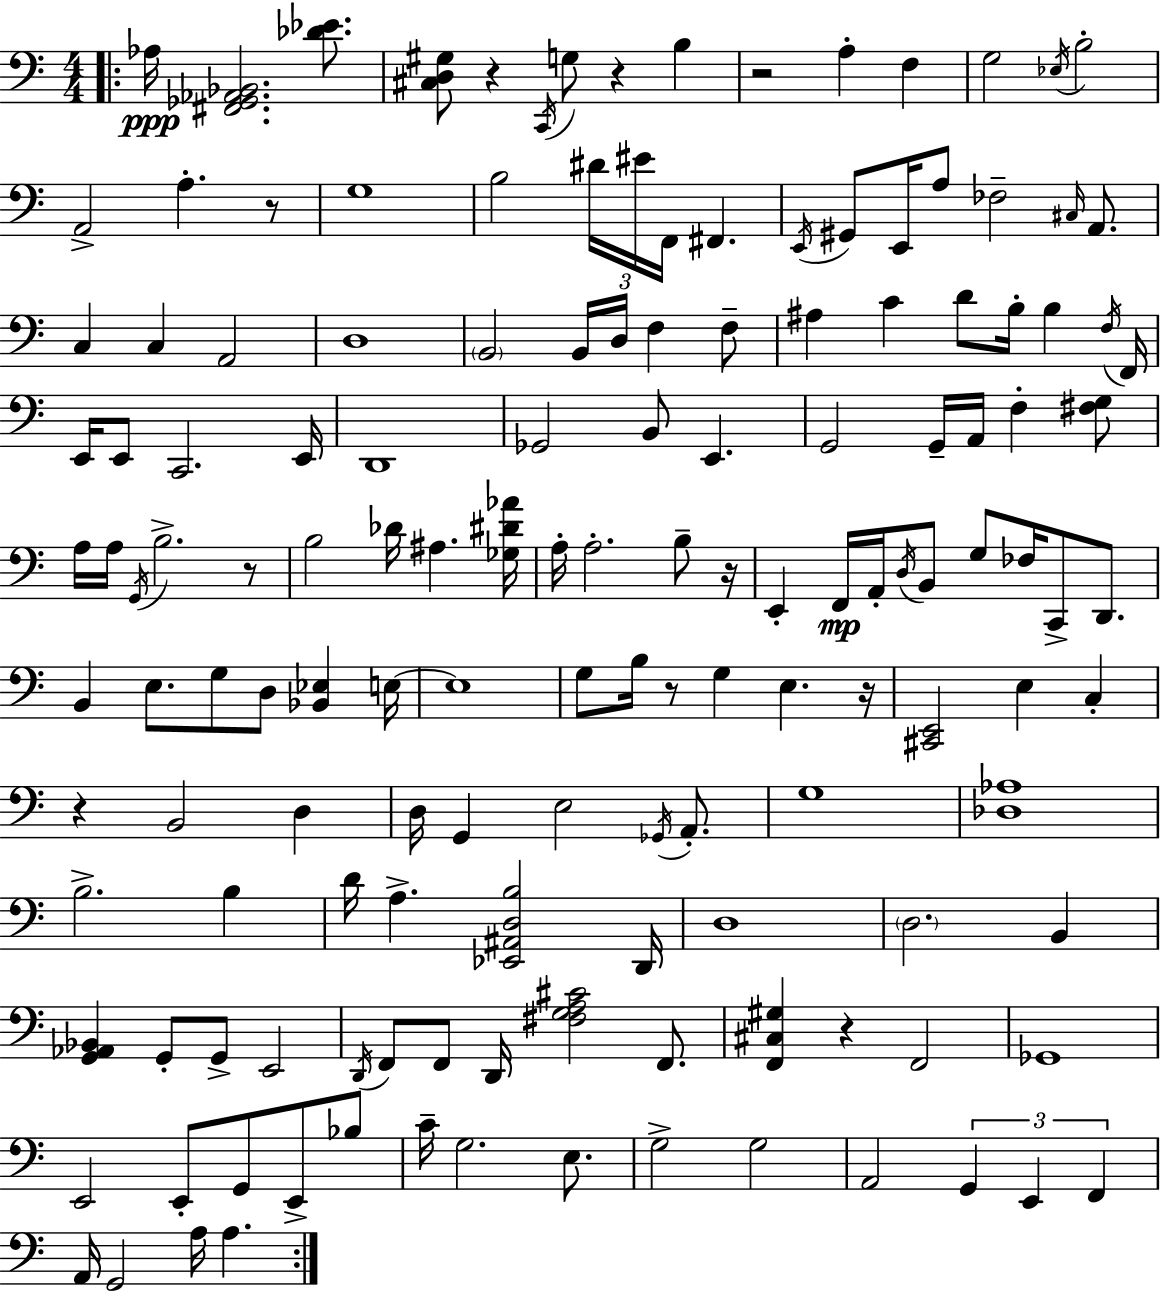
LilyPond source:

{
  \clef bass
  \numericTimeSignature
  \time 4/4
  \key a \minor
  \repeat volta 2 { \bar ".|:" aes16\ppp <fis, ges, aes, bes,>2. <des' ees'>8. | <cis d gis>8 r4 \acciaccatura { c,16 } g8 r4 b4 | r2 a4-. f4 | g2 \acciaccatura { ees16 } b2-. | \break a,2-> a4.-. r8 | g1 | b2 \tuplet 3/2 { dis'16 eis'16 f,16 } fis,4. | \acciaccatura { e,16 } gis,8 e,16 a8 fes2-- \grace { cis16 } a,8. | \break c4 c4 a,2 | d1 | \parenthesize b,2 b,16 d16 f4 f8-- | ais4 c'4 d'8 b16-. b4 \acciaccatura { f16 } f,16 | \break e,16 e,8 c,2. e,16 | d,1 | ges,2 b,8 e,4. | g,2 g,16-- a,16 f4-. <fis g>8 | \break a16 a16 \acciaccatura { g,16 } b2.-> r8 | b2 des'16 ais4. <ges dis' aes'>16 | a16-. a2.-. b8-- r16 | e,4-. f,16\mp a,16-. \acciaccatura { d16 } b,8 g8 fes16 c,8-> d,8. | \break b,4 e8. g8 d8 <bes, ees>4 e16~ | e1 | g8 b16 r8 g4 e4. r16 | <cis, e,>2 e4 c4-. | \break r4 b,2 d4 | d16 g,4 e2 \acciaccatura { ges,16 } a,8.-. | g1 | <des aes>1 | \break b2.-> b4 | d'16 a4.-> <ees, ais, d b>2 d,16 | d1 | \parenthesize d2. b,4 | \break <g, aes, bes,>4 g,8-. g,8-> e,2 | \acciaccatura { d,16 } f,8 f,8 d,16 <fis g a cis'>2 f,8. | <f, cis gis>4 r4 f,2 | ges,1 | \break e,2 e,8-. g,8 e,8-> bes8 | c'16-- g2. e8. | g2-> g2 | a,2 \tuplet 3/2 { g,4 e,4 f,4 } | \break a,16 g,2 a16 a4. | }
}